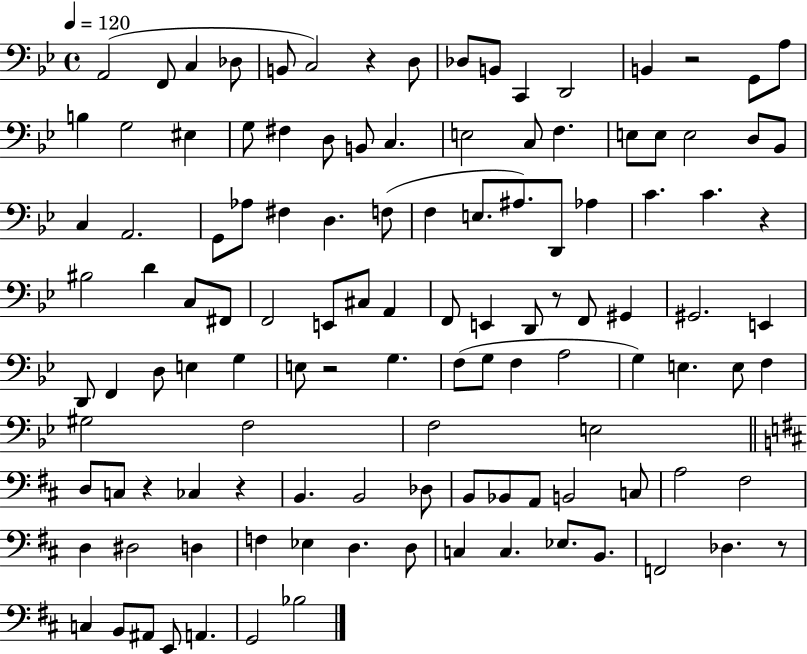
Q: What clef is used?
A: bass